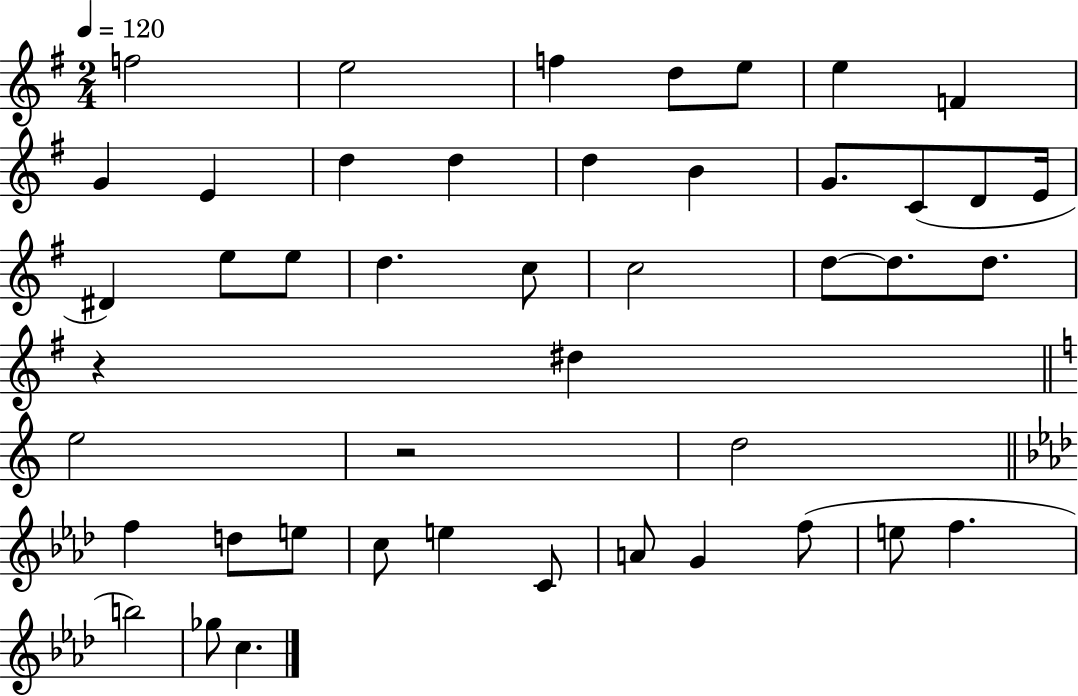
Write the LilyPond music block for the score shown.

{
  \clef treble
  \numericTimeSignature
  \time 2/4
  \key g \major
  \tempo 4 = 120
  f''2 | e''2 | f''4 d''8 e''8 | e''4 f'4 | \break g'4 e'4 | d''4 d''4 | d''4 b'4 | g'8. c'8( d'8 e'16 | \break dis'4) e''8 e''8 | d''4. c''8 | c''2 | d''8~ d''8. d''8. | \break r4 dis''4 | \bar "||" \break \key a \minor e''2 | r2 | d''2 | \bar "||" \break \key aes \major f''4 d''8 e''8 | c''8 e''4 c'8 | a'8 g'4 f''8( | e''8 f''4. | \break b''2) | ges''8 c''4. | \bar "|."
}